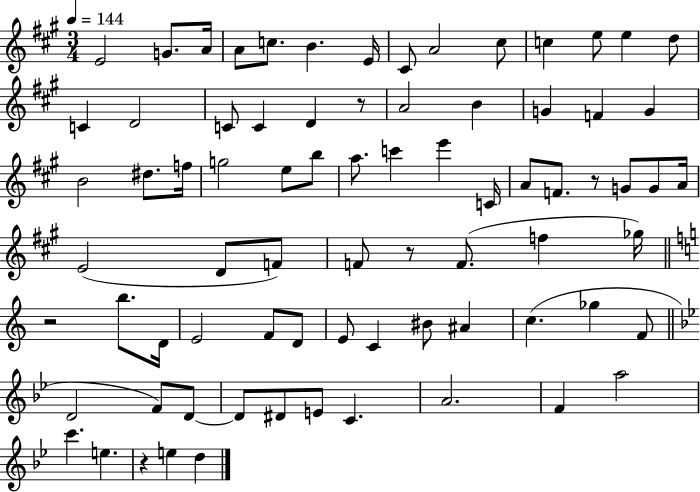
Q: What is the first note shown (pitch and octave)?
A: E4